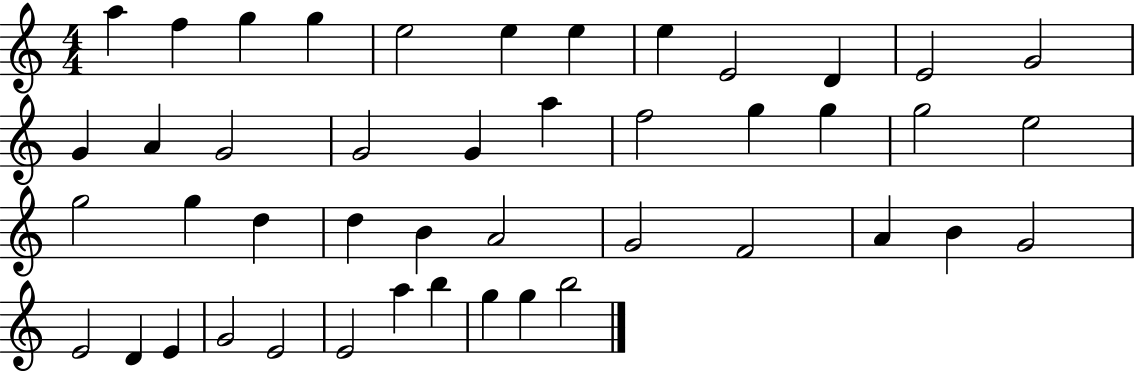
A5/q F5/q G5/q G5/q E5/h E5/q E5/q E5/q E4/h D4/q E4/h G4/h G4/q A4/q G4/h G4/h G4/q A5/q F5/h G5/q G5/q G5/h E5/h G5/h G5/q D5/q D5/q B4/q A4/h G4/h F4/h A4/q B4/q G4/h E4/h D4/q E4/q G4/h E4/h E4/h A5/q B5/q G5/q G5/q B5/h